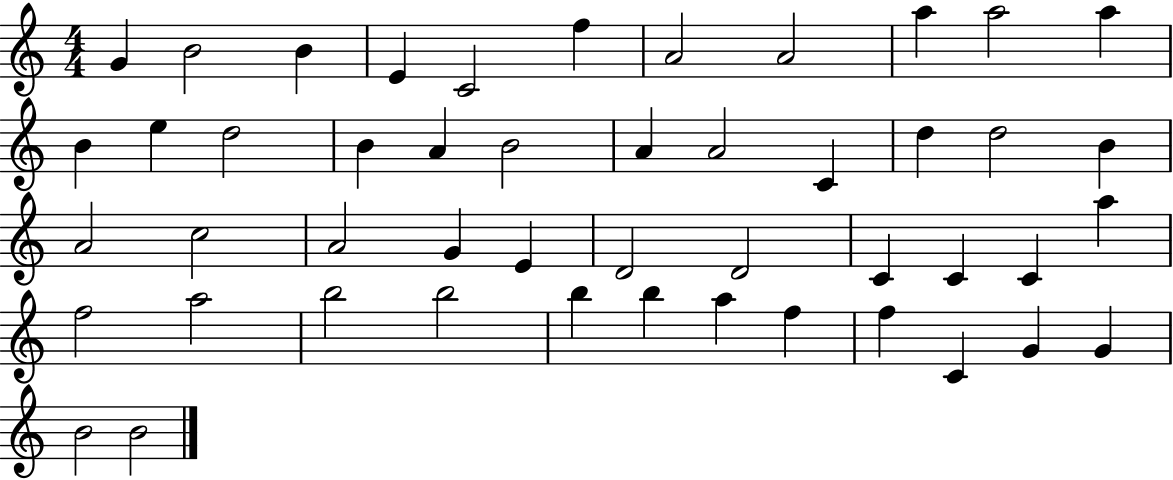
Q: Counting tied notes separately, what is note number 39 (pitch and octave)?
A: B5